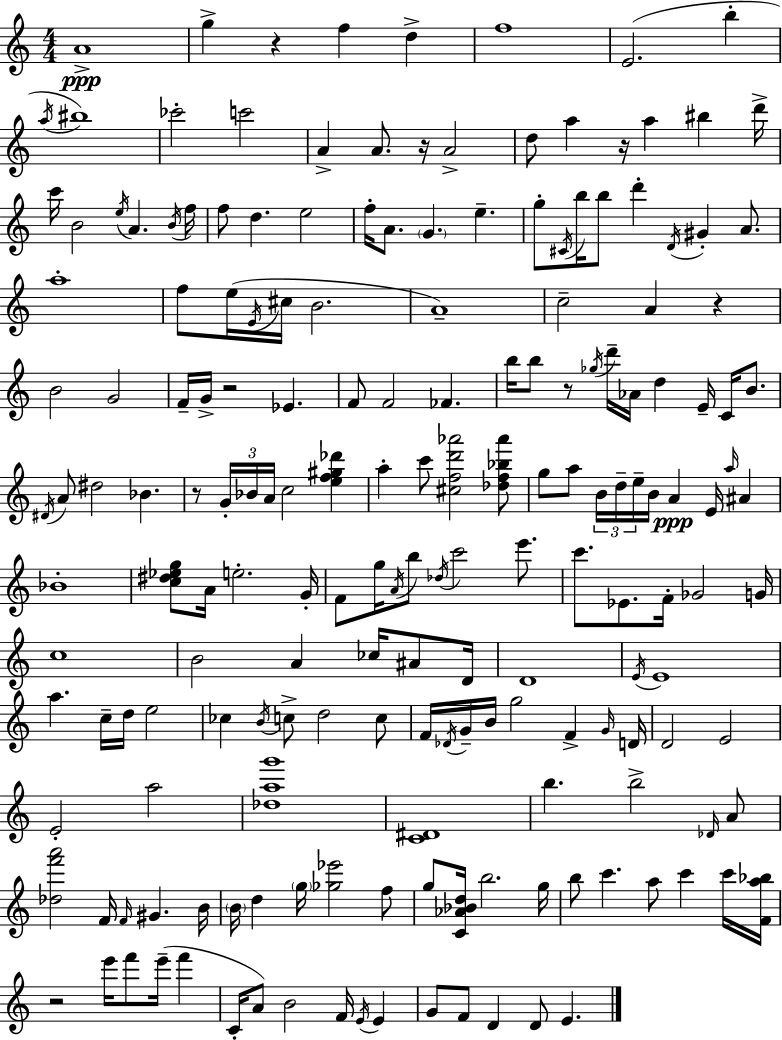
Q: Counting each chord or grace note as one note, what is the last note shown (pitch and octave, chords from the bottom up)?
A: E4